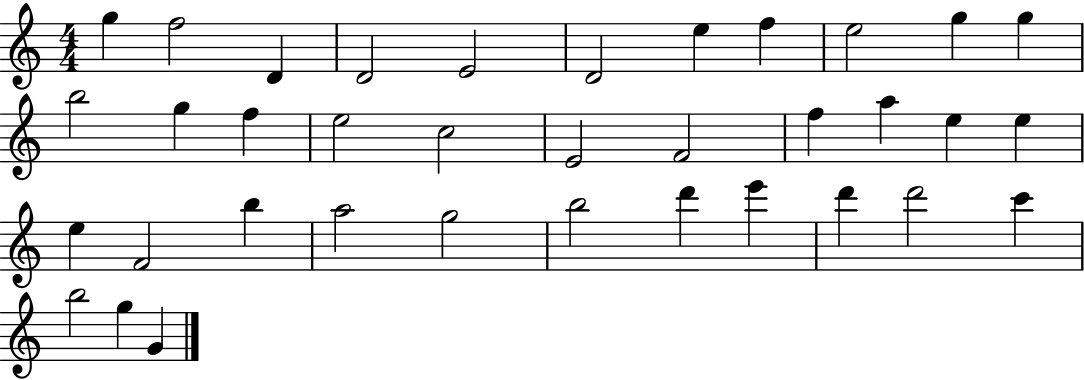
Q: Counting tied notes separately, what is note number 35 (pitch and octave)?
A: G5